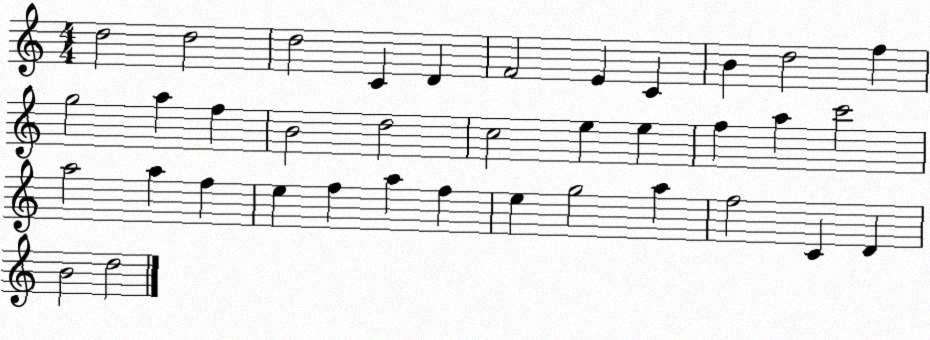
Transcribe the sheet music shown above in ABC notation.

X:1
T:
M:4/4
L:1/8
K:C
d4 d4 | d4 C2 D2 | F4 E2 C2 | B2 d4 f2 |
g4 a2 f2 | B4 d4 | c4 e2 e2 | f2 a2 c'4 |
a4 a2 f2 | e2 f2 a2 f2 | e2 g4 a2 | f4 C2 D2 |
B4 d4 |]